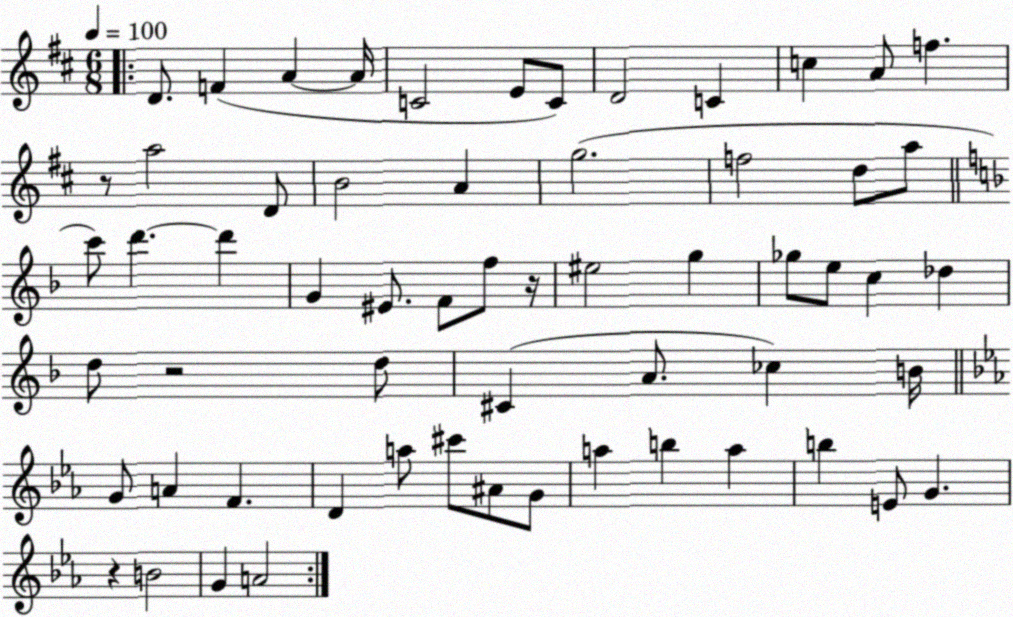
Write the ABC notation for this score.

X:1
T:
M:6/8
L:1/8
Q:1/4=100
K:D
|: D3/2 (=F2 A2- A/2 | =C4 E =C) | D4 =C2 | =c2 A =f3 |
z a4 D | B4 A2 | (g6 | =f4 d a ||
K:F
c') d'3- d'2 | G2 ^E3/2 F f z/2 | ^e4 g2 | _g e c2 _d2 |
d z4 d | (^C2 A3/2 _c2) =B/2 ||
K:Eb
G =A2 F3 | D2 =a ^c' ^A G | =a2 =b2 =a2 | =b2 =E G3 |
z2 =B4 | G2 =A4 :|